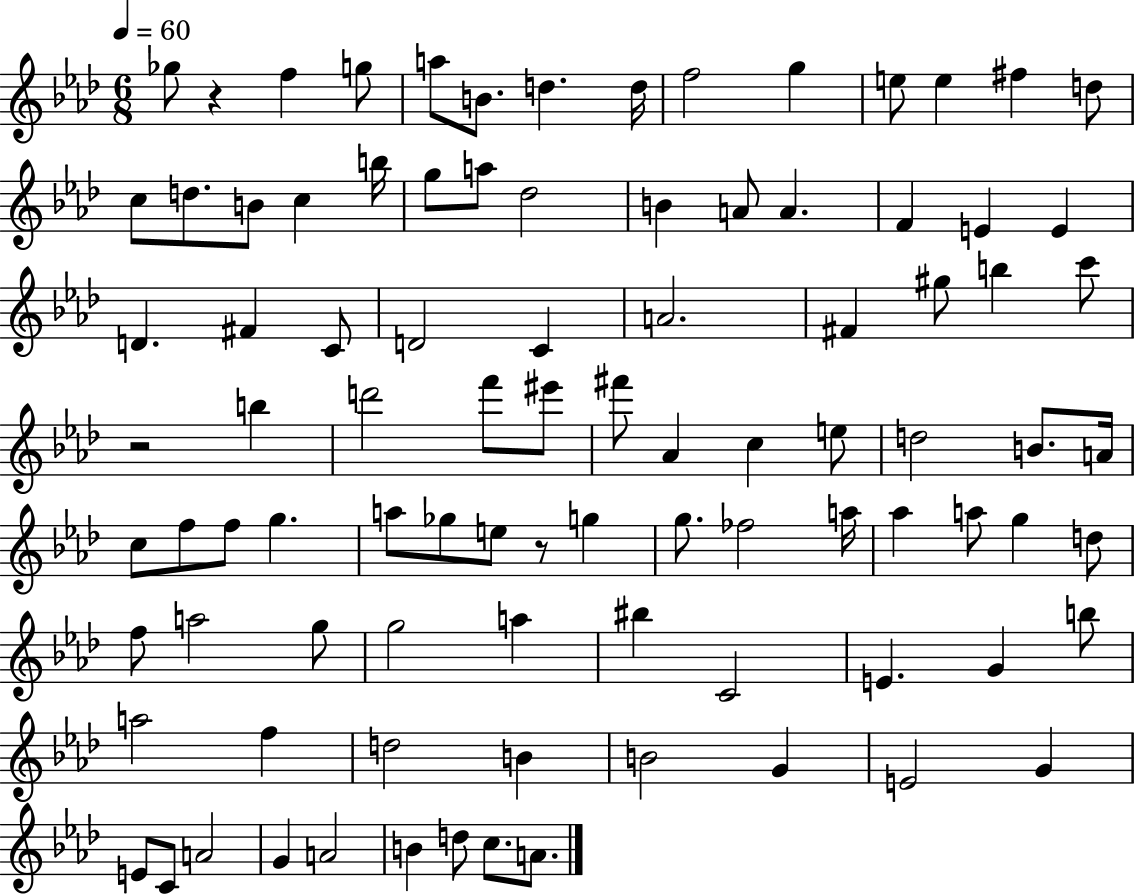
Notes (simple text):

Gb5/e R/q F5/q G5/e A5/e B4/e. D5/q. D5/s F5/h G5/q E5/e E5/q F#5/q D5/e C5/e D5/e. B4/e C5/q B5/s G5/e A5/e Db5/h B4/q A4/e A4/q. F4/q E4/q E4/q D4/q. F#4/q C4/e D4/h C4/q A4/h. F#4/q G#5/e B5/q C6/e R/h B5/q D6/h F6/e E#6/e F#6/e Ab4/q C5/q E5/e D5/h B4/e. A4/s C5/e F5/e F5/e G5/q. A5/e Gb5/e E5/e R/e G5/q G5/e. Fb5/h A5/s Ab5/q A5/e G5/q D5/e F5/e A5/h G5/e G5/h A5/q B#5/q C4/h E4/q. G4/q B5/e A5/h F5/q D5/h B4/q B4/h G4/q E4/h G4/q E4/e C4/e A4/h G4/q A4/h B4/q D5/e C5/e. A4/e.